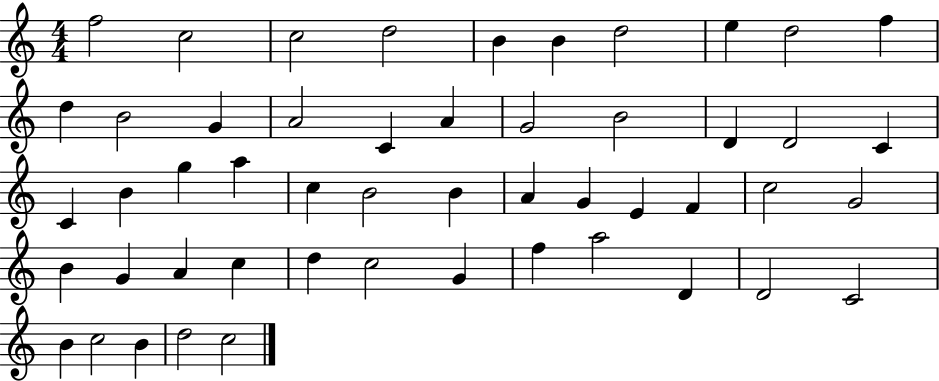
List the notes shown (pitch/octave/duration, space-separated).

F5/h C5/h C5/h D5/h B4/q B4/q D5/h E5/q D5/h F5/q D5/q B4/h G4/q A4/h C4/q A4/q G4/h B4/h D4/q D4/h C4/q C4/q B4/q G5/q A5/q C5/q B4/h B4/q A4/q G4/q E4/q F4/q C5/h G4/h B4/q G4/q A4/q C5/q D5/q C5/h G4/q F5/q A5/h D4/q D4/h C4/h B4/q C5/h B4/q D5/h C5/h